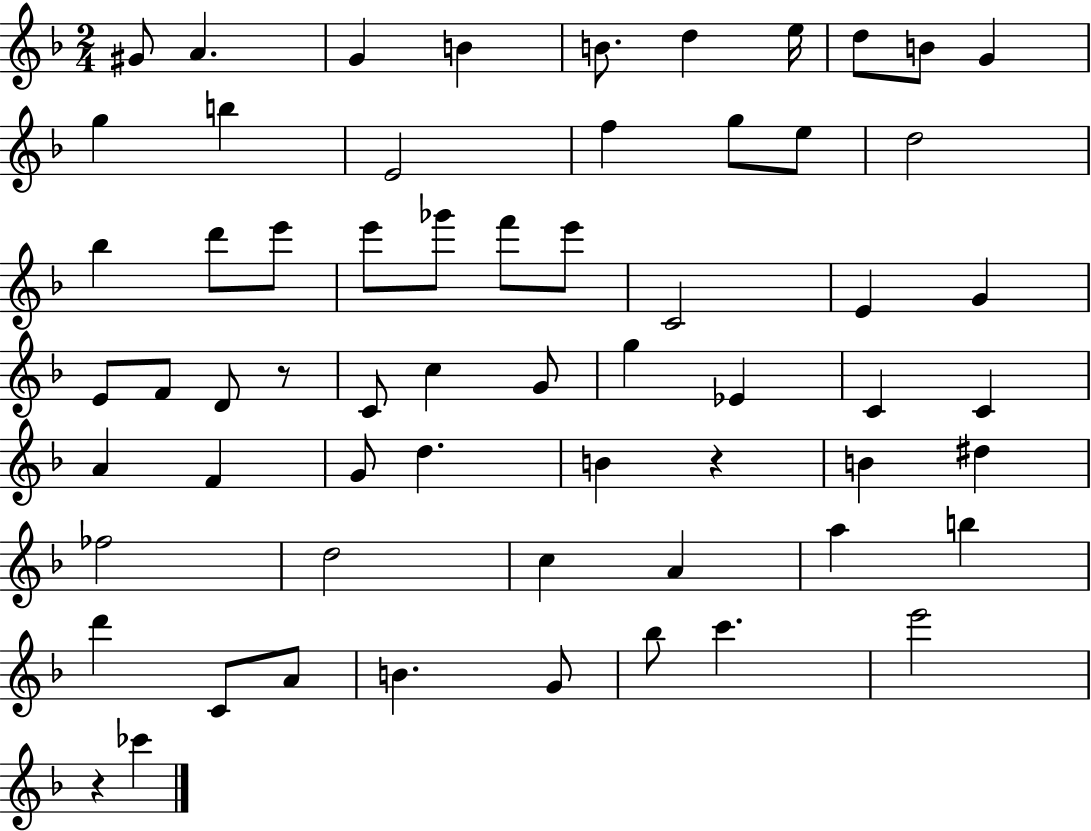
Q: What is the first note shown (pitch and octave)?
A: G#4